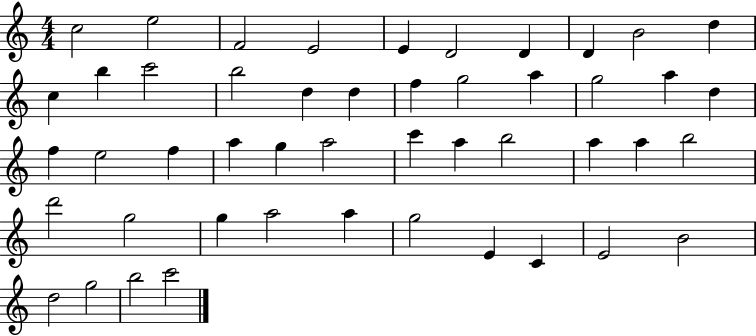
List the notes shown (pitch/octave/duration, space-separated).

C5/h E5/h F4/h E4/h E4/q D4/h D4/q D4/q B4/h D5/q C5/q B5/q C6/h B5/h D5/q D5/q F5/q G5/h A5/q G5/h A5/q D5/q F5/q E5/h F5/q A5/q G5/q A5/h C6/q A5/q B5/h A5/q A5/q B5/h D6/h G5/h G5/q A5/h A5/q G5/h E4/q C4/q E4/h B4/h D5/h G5/h B5/h C6/h